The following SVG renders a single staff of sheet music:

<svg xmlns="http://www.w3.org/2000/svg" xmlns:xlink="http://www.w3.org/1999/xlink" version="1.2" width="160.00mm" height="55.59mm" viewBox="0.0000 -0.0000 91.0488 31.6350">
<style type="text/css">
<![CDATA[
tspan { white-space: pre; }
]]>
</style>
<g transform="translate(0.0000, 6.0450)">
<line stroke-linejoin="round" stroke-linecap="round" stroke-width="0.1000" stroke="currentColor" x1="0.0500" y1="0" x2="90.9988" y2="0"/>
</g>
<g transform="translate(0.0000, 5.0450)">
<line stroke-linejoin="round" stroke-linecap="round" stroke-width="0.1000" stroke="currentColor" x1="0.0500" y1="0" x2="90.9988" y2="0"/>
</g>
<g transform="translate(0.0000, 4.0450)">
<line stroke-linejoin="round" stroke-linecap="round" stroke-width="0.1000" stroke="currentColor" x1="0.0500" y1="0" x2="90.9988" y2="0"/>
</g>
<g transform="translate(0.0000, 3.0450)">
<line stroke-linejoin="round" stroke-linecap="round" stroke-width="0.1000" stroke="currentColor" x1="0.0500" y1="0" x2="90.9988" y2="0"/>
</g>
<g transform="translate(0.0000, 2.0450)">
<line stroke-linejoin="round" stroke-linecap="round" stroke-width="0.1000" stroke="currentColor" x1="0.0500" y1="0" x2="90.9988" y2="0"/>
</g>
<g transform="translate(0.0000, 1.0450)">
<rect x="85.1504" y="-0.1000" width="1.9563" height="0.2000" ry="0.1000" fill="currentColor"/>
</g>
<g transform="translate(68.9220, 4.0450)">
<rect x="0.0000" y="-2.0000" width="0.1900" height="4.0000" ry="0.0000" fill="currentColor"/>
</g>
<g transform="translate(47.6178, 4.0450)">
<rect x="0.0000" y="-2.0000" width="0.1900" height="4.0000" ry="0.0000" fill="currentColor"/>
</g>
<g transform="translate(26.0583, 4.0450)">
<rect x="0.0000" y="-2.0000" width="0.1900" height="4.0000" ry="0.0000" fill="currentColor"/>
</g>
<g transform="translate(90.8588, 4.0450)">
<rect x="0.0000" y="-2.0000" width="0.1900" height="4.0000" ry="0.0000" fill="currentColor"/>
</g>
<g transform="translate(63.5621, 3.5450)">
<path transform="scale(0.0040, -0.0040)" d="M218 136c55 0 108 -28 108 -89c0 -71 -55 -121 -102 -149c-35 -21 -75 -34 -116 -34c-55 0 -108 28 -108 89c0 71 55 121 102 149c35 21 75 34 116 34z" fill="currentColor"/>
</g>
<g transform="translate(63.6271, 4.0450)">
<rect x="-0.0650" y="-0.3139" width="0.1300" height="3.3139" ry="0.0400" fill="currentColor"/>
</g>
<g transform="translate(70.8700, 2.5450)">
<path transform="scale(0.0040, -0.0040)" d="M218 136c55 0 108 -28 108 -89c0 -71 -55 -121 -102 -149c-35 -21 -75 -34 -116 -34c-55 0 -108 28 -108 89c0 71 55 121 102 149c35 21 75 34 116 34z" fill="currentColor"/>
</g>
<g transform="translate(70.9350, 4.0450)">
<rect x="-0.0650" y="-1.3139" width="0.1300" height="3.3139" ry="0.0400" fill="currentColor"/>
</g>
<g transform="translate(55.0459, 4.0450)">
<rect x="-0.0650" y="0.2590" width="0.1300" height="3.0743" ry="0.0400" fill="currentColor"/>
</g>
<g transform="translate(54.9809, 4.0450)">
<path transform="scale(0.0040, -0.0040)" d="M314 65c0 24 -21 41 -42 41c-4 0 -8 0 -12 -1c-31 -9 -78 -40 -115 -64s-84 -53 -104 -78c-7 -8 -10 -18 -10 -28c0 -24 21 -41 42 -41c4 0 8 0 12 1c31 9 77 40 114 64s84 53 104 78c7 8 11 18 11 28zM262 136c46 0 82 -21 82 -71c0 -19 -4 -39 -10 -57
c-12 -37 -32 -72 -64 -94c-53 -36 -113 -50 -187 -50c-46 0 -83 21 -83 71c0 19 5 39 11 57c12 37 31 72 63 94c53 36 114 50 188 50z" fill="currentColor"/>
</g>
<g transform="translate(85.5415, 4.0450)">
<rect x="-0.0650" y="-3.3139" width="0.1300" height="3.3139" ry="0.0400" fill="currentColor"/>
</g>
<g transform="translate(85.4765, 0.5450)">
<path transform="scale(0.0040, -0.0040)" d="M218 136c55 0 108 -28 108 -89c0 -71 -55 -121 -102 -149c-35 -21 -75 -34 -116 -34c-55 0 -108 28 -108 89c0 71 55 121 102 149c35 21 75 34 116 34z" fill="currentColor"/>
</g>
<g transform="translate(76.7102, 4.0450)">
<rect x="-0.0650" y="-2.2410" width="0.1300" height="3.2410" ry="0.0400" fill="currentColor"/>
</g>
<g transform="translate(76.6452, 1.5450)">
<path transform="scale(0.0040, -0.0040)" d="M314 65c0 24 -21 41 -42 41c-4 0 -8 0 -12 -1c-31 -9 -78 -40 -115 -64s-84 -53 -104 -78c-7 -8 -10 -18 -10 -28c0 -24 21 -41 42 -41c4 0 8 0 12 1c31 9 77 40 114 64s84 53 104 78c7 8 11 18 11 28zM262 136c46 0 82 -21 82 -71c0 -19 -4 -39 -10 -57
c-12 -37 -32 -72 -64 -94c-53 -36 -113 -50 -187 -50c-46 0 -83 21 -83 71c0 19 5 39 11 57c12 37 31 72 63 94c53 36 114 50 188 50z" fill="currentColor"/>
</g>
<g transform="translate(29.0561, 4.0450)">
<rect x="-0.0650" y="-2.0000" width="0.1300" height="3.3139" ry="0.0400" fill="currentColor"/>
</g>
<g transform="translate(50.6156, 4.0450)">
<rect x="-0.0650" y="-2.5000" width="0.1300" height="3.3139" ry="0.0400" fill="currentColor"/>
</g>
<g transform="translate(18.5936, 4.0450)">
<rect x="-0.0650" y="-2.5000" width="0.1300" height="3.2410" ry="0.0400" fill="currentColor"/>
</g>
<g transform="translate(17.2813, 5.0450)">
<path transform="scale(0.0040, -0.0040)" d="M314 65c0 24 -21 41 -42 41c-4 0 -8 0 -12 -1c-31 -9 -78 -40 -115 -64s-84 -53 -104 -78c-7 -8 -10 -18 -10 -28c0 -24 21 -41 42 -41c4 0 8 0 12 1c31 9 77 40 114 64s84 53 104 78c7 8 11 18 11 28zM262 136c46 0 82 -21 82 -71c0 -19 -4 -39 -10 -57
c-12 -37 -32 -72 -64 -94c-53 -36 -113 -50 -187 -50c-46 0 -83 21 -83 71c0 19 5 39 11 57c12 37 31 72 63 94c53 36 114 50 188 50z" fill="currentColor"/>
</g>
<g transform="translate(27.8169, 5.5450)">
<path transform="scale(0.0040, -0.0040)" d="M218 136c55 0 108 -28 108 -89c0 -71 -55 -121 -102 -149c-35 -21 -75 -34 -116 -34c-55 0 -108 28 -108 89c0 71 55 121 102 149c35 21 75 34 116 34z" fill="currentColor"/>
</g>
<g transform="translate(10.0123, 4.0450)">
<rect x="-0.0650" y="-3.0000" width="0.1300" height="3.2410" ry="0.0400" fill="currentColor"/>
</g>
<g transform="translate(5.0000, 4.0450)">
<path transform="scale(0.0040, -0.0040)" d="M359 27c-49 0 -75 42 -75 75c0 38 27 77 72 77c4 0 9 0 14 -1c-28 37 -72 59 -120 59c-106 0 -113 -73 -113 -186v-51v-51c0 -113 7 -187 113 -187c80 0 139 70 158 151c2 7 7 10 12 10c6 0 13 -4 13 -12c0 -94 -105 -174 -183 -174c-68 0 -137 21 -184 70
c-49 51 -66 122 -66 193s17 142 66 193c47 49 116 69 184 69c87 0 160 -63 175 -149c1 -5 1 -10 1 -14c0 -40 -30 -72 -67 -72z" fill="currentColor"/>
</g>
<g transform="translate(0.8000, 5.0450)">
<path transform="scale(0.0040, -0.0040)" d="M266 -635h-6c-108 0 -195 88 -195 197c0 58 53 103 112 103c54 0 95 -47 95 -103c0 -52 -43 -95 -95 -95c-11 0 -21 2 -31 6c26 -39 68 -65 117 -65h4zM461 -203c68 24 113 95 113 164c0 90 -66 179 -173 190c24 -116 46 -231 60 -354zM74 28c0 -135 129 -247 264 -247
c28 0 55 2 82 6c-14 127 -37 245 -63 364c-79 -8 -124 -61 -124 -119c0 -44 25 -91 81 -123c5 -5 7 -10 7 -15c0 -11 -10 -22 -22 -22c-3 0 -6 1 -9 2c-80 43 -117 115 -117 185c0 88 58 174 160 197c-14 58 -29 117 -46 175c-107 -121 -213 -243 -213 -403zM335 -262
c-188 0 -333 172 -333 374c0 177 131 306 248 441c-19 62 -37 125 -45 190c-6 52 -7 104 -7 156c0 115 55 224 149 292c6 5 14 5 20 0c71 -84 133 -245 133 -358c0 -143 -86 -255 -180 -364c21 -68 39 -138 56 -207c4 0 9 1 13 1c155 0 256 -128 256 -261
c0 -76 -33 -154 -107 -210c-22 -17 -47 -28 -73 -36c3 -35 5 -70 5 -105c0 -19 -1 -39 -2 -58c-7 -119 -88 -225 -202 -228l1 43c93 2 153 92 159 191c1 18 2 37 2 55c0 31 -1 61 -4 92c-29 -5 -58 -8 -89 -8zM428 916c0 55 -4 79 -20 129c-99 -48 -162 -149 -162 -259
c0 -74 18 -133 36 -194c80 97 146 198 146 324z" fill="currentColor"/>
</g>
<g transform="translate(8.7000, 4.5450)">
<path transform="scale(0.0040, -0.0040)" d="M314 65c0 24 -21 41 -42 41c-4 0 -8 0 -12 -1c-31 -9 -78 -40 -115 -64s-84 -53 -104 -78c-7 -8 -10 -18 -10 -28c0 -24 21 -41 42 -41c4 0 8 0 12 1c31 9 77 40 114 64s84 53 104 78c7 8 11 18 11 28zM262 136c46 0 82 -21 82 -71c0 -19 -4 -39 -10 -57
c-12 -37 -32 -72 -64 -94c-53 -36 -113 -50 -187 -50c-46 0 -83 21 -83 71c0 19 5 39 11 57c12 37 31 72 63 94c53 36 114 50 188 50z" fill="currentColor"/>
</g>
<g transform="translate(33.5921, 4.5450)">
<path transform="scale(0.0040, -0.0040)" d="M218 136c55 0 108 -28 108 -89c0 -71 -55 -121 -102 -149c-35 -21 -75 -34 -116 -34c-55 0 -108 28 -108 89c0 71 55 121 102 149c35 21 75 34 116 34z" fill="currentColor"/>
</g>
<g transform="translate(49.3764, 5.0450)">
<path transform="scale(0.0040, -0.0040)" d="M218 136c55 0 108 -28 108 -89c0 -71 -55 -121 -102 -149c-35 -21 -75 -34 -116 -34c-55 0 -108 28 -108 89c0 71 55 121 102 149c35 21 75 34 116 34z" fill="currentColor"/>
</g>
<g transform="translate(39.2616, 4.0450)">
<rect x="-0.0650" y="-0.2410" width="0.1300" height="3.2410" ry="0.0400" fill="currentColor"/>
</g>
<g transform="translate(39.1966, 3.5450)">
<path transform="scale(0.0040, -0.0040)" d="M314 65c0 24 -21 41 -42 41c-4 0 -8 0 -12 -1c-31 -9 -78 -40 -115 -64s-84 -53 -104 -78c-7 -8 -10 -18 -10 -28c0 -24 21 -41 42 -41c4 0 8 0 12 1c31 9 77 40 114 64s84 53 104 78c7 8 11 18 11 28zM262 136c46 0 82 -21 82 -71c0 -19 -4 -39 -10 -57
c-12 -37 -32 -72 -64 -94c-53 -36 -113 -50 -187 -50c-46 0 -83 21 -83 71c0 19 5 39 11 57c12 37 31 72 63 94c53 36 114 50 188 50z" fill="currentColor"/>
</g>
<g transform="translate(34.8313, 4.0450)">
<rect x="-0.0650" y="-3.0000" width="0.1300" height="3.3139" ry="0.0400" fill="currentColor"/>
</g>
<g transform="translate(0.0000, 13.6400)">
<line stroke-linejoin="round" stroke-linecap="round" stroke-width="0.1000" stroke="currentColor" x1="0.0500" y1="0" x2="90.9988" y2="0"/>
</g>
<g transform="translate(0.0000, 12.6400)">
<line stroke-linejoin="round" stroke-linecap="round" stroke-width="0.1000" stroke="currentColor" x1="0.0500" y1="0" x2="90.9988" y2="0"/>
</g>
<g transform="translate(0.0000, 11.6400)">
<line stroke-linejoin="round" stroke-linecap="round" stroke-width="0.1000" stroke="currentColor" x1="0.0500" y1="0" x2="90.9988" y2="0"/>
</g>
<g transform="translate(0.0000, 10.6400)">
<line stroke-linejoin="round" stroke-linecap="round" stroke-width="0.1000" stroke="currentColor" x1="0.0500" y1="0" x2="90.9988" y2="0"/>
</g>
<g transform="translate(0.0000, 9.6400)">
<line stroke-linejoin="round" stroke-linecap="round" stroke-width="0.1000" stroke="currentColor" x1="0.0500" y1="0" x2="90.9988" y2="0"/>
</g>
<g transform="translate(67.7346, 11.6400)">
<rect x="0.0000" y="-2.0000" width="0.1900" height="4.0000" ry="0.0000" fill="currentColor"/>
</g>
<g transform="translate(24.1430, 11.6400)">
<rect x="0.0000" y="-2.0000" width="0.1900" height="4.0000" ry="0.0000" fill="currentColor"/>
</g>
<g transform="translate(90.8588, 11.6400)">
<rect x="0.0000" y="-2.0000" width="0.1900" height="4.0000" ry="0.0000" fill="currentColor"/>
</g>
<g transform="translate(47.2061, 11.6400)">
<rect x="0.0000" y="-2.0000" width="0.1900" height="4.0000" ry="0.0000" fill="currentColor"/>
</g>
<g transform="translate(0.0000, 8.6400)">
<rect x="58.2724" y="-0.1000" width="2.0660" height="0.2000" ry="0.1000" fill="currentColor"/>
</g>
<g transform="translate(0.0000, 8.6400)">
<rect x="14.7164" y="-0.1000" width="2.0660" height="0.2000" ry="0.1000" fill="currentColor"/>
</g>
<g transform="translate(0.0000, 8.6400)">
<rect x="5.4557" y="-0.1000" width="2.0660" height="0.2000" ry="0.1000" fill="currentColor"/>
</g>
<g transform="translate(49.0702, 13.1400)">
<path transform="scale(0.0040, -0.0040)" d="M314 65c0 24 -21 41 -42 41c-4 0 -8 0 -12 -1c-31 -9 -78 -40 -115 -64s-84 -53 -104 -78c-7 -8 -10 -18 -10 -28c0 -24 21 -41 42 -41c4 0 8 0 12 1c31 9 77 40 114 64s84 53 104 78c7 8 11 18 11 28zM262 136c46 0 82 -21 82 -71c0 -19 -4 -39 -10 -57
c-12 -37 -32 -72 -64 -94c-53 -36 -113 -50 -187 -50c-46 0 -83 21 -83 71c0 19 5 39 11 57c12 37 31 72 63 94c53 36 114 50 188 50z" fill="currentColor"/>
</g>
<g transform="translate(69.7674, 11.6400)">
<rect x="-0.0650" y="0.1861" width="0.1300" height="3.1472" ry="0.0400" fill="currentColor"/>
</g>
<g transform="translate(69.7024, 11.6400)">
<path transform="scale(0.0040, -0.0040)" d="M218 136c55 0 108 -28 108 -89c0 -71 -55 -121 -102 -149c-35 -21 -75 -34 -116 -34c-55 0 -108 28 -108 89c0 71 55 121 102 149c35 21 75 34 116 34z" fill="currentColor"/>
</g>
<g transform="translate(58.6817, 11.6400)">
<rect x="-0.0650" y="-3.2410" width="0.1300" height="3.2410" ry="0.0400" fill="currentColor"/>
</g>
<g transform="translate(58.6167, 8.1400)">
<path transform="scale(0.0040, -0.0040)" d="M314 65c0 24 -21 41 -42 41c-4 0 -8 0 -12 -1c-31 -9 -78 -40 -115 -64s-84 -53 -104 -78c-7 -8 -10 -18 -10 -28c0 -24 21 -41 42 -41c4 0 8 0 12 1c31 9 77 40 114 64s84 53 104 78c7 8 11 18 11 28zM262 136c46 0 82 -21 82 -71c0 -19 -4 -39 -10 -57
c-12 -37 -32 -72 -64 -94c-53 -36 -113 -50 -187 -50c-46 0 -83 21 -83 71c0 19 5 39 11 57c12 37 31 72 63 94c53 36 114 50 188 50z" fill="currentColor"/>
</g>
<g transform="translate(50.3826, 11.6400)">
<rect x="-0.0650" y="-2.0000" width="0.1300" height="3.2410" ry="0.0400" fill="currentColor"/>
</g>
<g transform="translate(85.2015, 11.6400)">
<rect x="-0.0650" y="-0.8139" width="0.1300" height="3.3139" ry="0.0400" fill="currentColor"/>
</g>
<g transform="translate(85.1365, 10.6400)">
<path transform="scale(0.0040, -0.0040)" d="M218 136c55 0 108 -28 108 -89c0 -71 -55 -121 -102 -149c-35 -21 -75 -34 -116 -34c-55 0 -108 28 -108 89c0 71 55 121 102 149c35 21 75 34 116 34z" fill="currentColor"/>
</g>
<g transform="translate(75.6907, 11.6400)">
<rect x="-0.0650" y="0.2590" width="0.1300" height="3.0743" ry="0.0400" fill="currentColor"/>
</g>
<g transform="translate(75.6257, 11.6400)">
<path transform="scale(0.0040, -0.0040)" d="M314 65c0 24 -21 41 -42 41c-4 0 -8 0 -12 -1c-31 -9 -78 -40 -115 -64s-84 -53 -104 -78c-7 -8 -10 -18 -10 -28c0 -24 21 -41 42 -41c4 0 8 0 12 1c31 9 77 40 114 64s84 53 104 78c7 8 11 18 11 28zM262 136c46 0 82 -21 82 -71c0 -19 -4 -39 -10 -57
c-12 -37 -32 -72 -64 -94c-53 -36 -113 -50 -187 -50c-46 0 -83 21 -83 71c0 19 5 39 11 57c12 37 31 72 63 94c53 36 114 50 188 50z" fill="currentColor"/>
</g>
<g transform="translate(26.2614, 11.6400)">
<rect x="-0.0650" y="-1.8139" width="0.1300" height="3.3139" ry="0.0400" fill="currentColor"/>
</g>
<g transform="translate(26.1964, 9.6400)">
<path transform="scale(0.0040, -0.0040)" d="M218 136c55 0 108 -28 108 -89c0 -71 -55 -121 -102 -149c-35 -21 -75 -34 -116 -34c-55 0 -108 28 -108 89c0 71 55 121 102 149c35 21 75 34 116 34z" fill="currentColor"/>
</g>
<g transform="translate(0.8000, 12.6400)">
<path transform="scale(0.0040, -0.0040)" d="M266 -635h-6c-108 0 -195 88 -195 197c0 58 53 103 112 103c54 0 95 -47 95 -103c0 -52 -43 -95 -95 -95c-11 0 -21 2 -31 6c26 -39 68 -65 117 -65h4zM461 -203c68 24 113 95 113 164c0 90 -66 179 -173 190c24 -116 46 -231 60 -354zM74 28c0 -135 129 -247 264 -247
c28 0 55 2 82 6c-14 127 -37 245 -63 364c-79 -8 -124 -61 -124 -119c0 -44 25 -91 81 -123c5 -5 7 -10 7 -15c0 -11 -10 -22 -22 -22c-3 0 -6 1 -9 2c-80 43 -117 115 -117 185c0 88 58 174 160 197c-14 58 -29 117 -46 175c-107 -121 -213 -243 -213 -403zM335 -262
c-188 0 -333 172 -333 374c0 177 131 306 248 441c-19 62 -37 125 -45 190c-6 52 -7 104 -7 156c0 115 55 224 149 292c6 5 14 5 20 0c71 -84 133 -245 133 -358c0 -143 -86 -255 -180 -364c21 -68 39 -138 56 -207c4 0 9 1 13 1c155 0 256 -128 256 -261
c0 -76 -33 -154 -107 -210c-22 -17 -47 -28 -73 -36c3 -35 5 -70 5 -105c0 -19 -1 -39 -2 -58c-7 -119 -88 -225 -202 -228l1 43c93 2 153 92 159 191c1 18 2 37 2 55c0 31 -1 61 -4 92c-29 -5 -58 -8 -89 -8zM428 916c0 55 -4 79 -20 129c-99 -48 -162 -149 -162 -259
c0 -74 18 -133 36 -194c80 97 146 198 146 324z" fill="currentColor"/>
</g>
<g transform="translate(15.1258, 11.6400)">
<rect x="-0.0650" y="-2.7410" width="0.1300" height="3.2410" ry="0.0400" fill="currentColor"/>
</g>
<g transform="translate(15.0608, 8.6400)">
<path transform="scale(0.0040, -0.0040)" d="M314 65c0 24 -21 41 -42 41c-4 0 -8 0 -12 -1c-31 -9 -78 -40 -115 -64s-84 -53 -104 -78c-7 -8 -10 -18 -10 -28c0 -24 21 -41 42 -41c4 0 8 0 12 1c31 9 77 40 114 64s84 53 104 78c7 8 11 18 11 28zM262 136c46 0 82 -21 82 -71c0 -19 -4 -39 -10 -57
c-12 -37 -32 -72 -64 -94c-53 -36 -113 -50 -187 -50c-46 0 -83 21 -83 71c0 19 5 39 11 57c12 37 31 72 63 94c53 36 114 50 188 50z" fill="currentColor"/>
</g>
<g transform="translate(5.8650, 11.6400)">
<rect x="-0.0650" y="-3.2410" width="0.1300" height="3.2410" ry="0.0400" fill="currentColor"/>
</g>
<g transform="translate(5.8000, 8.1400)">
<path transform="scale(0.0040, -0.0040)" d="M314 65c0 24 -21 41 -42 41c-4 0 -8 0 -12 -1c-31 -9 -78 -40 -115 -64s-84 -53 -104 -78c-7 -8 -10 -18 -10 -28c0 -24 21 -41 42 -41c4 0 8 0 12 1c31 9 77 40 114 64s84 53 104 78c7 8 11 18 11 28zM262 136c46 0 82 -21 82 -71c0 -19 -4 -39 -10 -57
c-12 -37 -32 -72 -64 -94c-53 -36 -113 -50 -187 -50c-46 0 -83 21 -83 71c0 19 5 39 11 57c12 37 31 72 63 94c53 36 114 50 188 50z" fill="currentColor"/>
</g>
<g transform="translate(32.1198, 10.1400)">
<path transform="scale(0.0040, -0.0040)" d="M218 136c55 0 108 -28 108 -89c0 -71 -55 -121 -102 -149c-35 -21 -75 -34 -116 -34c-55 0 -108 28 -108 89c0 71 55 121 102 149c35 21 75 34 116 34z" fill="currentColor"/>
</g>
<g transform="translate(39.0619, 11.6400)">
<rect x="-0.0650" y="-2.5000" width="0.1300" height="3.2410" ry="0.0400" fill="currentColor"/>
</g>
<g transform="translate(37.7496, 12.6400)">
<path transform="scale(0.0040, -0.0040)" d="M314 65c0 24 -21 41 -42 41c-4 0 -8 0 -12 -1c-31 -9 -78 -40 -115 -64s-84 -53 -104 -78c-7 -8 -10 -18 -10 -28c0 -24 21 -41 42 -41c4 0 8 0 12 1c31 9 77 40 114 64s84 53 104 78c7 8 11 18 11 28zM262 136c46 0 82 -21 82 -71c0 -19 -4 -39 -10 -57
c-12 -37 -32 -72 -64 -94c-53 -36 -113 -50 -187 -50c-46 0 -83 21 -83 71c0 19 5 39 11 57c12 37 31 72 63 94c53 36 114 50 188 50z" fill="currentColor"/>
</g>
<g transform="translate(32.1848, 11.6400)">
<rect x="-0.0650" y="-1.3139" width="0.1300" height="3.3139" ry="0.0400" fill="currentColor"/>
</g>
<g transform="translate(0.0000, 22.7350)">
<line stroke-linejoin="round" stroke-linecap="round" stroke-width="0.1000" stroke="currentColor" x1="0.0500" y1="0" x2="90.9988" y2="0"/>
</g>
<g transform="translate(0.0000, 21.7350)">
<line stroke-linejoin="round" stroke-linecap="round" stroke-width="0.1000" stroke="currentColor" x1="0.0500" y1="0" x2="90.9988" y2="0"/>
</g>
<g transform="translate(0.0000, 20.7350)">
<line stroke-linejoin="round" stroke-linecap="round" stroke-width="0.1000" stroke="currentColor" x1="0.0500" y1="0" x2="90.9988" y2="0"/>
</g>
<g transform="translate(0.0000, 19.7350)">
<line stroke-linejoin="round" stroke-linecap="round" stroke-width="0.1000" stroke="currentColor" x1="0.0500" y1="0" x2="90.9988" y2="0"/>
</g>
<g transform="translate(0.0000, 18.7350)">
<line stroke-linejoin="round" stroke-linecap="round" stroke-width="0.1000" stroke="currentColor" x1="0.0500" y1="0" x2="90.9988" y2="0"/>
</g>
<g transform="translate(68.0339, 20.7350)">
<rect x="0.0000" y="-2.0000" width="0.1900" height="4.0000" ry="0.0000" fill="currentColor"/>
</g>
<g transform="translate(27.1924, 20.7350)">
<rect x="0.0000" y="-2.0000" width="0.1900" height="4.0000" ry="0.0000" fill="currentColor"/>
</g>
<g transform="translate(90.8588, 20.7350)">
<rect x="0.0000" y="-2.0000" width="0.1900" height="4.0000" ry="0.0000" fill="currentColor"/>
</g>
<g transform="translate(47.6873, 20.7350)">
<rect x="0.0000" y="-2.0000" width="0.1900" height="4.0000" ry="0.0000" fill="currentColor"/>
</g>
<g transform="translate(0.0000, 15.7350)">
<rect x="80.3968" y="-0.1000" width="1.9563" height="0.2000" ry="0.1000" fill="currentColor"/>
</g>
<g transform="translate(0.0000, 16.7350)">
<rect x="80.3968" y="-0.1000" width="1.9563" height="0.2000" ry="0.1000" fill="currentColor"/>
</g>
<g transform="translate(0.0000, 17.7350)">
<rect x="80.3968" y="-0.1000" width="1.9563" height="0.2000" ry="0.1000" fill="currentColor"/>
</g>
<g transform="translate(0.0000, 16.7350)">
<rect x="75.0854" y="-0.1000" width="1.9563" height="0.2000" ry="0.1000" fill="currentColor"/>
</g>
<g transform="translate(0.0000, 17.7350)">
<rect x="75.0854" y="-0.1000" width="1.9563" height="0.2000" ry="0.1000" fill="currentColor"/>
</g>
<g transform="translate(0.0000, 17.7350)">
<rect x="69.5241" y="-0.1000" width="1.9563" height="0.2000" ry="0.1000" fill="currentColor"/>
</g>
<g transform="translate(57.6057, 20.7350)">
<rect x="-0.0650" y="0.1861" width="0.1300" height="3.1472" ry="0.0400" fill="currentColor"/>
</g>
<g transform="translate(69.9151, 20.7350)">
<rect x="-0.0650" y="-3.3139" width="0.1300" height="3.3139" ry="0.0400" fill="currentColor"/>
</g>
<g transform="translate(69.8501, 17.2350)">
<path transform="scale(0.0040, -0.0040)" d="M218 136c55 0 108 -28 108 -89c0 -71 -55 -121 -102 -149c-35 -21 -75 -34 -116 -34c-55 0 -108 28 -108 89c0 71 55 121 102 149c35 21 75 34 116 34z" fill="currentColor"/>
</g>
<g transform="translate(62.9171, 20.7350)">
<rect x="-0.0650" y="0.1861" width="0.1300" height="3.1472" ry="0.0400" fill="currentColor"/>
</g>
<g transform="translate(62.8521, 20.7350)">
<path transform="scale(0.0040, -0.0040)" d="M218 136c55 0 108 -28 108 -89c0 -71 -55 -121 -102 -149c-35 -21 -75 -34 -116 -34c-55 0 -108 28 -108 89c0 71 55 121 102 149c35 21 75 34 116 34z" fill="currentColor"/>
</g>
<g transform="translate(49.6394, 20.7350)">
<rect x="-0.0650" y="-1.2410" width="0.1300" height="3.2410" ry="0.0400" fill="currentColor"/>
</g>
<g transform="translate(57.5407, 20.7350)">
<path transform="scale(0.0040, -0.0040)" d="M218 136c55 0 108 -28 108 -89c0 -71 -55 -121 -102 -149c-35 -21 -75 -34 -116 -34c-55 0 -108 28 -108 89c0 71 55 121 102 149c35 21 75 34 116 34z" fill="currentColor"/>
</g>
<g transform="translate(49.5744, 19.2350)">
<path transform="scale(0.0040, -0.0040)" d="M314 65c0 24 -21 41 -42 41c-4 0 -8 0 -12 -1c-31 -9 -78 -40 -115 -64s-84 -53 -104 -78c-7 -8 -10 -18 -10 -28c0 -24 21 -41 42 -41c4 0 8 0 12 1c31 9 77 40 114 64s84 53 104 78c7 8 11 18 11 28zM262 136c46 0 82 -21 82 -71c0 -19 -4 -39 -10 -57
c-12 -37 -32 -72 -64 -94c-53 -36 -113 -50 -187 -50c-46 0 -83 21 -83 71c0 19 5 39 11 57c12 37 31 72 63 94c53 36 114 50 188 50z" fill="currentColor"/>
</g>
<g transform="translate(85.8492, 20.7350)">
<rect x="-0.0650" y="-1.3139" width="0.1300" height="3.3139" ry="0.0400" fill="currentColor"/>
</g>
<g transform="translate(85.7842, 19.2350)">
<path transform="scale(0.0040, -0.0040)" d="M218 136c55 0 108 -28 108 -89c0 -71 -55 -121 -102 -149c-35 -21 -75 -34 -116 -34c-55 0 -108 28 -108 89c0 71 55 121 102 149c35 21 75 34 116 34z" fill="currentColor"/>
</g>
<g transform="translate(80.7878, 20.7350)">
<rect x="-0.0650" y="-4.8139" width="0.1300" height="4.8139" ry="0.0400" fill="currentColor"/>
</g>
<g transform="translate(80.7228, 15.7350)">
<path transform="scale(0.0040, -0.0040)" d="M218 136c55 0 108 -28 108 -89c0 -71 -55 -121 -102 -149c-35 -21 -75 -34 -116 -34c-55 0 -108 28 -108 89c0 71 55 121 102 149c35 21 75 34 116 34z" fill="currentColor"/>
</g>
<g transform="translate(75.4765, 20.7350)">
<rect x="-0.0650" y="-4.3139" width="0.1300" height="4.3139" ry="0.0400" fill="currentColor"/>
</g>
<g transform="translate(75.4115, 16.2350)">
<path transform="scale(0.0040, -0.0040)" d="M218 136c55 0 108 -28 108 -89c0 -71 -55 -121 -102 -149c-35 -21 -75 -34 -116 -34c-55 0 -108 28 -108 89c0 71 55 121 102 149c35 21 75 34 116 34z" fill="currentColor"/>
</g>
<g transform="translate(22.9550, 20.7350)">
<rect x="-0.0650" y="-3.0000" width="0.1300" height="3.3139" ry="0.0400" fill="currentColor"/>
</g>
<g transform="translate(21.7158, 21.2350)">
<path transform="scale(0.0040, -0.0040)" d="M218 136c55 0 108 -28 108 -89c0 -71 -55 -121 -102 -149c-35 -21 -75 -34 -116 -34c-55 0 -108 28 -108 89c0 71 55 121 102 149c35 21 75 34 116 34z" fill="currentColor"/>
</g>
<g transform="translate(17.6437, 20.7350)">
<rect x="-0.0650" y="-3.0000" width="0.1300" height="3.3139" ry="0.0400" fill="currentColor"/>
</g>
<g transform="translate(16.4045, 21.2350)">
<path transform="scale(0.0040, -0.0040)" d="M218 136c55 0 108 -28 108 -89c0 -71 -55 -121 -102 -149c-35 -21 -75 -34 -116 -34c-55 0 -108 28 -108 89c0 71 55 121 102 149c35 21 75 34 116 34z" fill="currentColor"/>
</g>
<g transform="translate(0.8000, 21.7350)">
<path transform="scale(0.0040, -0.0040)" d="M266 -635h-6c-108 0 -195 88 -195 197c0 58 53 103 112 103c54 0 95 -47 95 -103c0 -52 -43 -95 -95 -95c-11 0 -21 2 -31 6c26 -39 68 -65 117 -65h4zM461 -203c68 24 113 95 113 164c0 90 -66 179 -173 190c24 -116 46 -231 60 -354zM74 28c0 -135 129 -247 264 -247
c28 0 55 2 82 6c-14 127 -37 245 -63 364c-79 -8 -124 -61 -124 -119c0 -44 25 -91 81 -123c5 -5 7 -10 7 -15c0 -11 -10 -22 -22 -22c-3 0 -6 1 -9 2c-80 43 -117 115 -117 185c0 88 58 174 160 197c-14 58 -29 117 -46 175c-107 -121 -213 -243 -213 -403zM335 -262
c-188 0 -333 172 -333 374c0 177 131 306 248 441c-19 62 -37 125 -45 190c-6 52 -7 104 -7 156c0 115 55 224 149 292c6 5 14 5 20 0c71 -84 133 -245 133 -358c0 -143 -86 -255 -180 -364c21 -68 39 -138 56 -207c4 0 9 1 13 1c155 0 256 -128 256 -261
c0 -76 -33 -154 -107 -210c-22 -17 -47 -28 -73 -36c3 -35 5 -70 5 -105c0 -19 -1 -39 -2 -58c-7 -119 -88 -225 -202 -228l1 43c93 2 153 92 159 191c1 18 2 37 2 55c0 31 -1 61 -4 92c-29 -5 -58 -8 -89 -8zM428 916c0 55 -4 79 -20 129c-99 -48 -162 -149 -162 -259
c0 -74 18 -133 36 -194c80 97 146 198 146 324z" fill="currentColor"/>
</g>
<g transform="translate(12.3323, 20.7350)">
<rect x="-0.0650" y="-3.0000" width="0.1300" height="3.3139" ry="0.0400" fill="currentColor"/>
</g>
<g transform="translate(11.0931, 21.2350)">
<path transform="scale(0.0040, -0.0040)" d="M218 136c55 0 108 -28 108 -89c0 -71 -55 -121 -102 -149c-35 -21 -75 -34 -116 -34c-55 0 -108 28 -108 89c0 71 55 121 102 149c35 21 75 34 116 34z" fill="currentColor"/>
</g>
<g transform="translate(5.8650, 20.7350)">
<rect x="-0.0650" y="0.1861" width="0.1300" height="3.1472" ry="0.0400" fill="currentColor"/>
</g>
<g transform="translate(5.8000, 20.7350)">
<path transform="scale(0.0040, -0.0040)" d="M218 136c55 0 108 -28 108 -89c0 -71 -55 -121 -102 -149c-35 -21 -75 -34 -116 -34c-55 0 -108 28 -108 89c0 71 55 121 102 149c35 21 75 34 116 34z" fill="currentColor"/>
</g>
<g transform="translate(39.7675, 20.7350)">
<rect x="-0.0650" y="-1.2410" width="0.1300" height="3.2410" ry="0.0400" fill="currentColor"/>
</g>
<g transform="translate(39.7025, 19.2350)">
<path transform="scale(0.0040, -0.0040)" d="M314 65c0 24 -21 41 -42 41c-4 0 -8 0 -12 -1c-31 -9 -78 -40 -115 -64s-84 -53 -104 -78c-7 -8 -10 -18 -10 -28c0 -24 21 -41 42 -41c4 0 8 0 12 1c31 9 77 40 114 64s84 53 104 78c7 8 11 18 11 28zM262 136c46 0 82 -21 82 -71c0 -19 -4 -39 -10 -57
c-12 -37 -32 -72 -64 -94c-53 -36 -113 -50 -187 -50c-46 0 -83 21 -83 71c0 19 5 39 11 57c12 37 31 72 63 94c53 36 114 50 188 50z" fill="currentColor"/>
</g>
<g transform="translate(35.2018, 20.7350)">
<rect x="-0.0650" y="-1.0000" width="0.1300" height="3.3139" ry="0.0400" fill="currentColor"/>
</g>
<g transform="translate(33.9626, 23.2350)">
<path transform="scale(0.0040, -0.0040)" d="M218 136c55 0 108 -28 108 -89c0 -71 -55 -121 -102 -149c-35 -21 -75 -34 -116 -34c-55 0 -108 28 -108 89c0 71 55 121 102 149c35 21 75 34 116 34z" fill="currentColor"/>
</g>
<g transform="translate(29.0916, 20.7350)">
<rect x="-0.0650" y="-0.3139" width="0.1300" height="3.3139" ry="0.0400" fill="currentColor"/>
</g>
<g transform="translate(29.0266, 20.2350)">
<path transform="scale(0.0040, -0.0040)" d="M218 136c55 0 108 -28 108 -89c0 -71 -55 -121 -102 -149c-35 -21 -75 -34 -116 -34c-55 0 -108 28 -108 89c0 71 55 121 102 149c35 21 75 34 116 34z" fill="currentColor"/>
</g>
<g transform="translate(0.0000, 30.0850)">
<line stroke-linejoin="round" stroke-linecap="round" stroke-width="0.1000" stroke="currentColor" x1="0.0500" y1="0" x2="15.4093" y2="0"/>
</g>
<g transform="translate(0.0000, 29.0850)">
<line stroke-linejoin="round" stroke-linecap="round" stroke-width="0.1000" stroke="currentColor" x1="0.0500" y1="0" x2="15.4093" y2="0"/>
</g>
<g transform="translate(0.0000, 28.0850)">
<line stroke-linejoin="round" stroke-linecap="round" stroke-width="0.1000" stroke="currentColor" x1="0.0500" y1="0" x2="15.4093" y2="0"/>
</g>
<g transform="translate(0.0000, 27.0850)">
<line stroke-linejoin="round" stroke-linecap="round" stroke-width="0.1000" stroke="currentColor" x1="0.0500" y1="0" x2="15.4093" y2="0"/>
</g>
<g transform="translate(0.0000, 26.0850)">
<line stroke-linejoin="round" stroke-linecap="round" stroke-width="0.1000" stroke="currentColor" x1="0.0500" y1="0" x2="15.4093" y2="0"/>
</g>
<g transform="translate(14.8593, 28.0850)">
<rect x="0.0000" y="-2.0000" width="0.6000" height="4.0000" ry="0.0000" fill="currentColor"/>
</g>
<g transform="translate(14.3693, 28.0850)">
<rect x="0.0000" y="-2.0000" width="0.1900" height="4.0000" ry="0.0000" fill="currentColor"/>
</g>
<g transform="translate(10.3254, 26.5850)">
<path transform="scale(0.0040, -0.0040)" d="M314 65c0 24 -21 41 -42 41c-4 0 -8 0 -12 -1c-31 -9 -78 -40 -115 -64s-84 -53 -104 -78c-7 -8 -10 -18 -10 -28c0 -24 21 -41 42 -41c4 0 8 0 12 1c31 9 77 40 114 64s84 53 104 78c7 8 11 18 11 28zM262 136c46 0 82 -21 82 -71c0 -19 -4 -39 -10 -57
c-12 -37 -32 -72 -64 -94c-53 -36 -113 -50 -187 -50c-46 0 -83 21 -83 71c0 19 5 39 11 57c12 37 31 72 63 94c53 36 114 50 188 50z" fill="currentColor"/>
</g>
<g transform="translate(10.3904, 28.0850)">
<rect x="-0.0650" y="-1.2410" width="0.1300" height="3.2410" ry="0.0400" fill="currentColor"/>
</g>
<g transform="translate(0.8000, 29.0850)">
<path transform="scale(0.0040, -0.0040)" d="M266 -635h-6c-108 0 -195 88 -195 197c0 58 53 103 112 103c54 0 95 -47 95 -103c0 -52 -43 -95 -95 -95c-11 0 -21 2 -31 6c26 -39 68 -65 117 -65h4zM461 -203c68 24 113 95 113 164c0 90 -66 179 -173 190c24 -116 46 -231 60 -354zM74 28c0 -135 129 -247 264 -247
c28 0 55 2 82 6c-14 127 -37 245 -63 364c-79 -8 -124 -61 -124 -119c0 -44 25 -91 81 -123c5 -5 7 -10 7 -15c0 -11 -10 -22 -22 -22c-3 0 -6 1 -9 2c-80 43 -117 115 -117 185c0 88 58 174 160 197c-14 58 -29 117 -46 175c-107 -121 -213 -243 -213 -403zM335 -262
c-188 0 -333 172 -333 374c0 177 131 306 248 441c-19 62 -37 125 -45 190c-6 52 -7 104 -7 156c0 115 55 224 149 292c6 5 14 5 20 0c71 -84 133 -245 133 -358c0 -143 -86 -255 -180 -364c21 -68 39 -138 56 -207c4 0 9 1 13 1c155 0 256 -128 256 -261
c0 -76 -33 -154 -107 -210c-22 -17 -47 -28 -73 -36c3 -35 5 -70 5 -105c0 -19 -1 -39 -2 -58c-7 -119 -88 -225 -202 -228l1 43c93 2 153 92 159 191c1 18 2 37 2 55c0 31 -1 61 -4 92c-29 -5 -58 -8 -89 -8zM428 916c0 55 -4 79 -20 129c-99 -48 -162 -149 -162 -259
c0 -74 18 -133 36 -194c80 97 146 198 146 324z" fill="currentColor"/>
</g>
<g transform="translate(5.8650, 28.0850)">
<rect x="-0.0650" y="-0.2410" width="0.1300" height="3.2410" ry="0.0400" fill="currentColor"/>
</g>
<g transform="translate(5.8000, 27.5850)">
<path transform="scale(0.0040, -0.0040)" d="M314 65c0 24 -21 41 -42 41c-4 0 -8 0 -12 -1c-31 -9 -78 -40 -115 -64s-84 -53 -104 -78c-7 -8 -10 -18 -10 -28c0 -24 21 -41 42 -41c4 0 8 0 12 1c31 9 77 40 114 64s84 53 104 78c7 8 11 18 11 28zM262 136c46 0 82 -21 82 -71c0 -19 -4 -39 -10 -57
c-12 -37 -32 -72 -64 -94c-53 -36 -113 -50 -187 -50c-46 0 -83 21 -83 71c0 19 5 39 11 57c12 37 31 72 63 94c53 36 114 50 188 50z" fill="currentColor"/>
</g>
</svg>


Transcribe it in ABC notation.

X:1
T:
M:C
L:1/8
K:C
A4 G4 | F2 A2 c4 | G2 B4 c2 | e2 g4 b2 |
b4 a4 | f2 e2 G4 | F4 b4 | B2 B4 d2 |
B2 A2 A2 A2 | c2 D2 e4 | e4 B2 B2 | b2 d'2 e'2 e2 |
c4 e4 |]